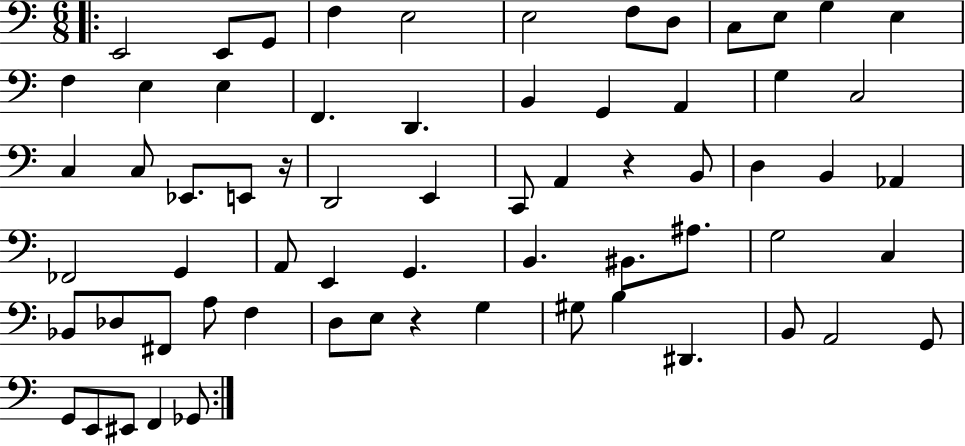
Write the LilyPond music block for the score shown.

{
  \clef bass
  \numericTimeSignature
  \time 6/8
  \key c \major
  \repeat volta 2 { \bar ".|:" e,2 e,8 g,8 | f4 e2 | e2 f8 d8 | c8 e8 g4 e4 | \break f4 e4 e4 | f,4. d,4. | b,4 g,4 a,4 | g4 c2 | \break c4 c8 ees,8. e,8 r16 | d,2 e,4 | c,8 a,4 r4 b,8 | d4 b,4 aes,4 | \break fes,2 g,4 | a,8 e,4 g,4. | b,4. bis,8. ais8. | g2 c4 | \break bes,8 des8 fis,8 a8 f4 | d8 e8 r4 g4 | gis8 b4 dis,4. | b,8 a,2 g,8 | \break g,8 e,8 eis,8 f,4 ges,8 | }
}